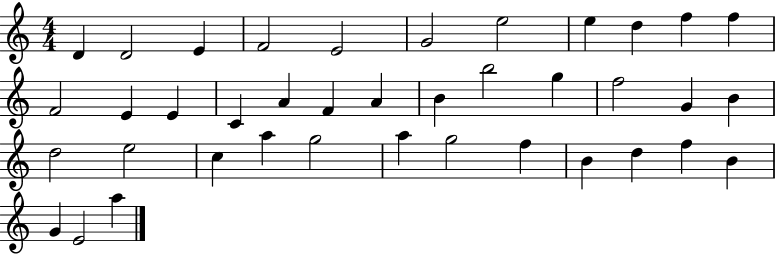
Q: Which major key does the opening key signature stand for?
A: C major